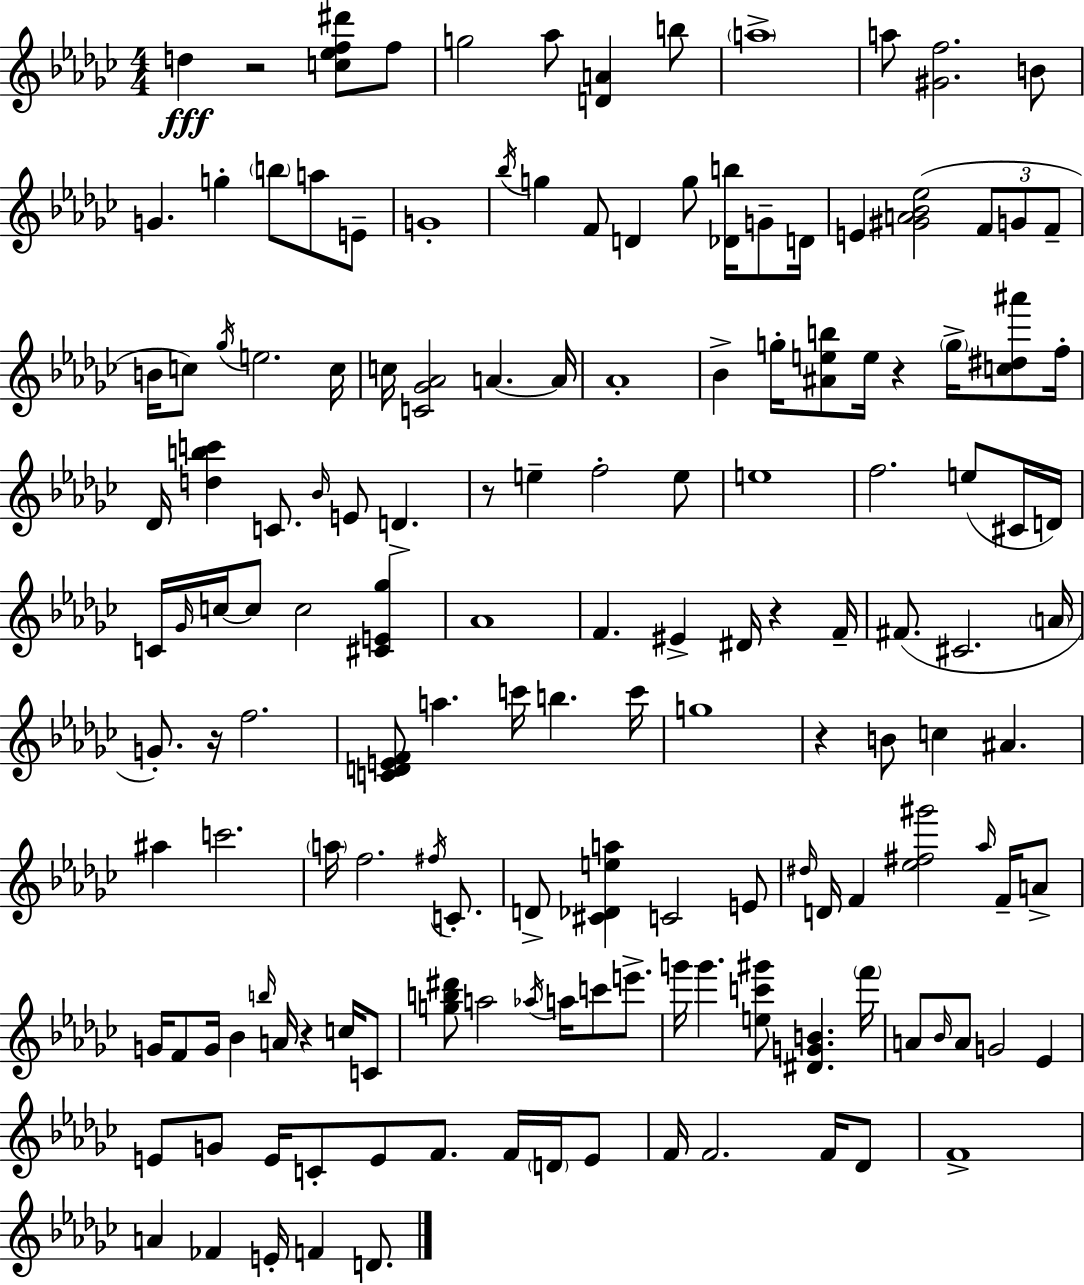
D5/q R/h [C5,Eb5,F5,D#6]/e F5/e G5/h Ab5/e [D4,A4]/q B5/e A5/w A5/e [G#4,F5]/h. B4/e G4/q. G5/q B5/e A5/e E4/e G4/w {Bb5/s} G5/q F4/e D4/q G5/e [Db4,B5]/s G4/e D4/s E4/q [G#4,A4,Bb4,Eb5]/h 3(F4/e G4/e F4/e) B4/s C5/e {Gb5/s} E5/h. C5/s C5/s [C4,Gb4,Ab4]/h A4/q. A4/s Ab4/w Bb4/q G5/s [A#4,E5,B5]/e E5/s R/q G5/s [C5,D#5,A#6]/e F5/s Db4/s [D5,B5,C6]/q C4/e. {Bb4/s} E4/e D4/q. R/e E5/q F5/h E5/e E5/w F5/h. E5/e C#4/s D4/s C4/s {Gb4/s} C5/s C5/e C5/h [C#4,E4,Gb5]/q Ab4/w F4/q. E#4/q D#4/s R/q F4/s F#4/e. C#4/h. A4/s G4/e. R/s F5/h. [C4,D4,E4,F4]/e A5/q. C6/s B5/q. C6/s G5/w R/q B4/e C5/q A#4/q. A#5/q C6/h. A5/s F5/h. {F#5/s} C4/e. D4/e [C#4,Db4,E5,A5]/q C4/h E4/e {D#5/s} D4/s F4/q [Eb5,F#5,G#6]/h {Ab5/s} F4/s A4/e G4/s F4/e G4/s Bb4/q {B5/s} A4/s R/q C5/s C4/e [G5,B5,D#6]/e A5/h {Ab5/s} A5/s C6/e E6/e. G6/s G6/q. [E5,C6,G#6]/e [D#4,G4,B4]/q. F6/s A4/e {Bb4/s} A4/e G4/h Eb4/q E4/e G4/e E4/s C4/e E4/e F4/e. F4/s D4/s E4/e F4/s F4/h. F4/s Db4/e F4/w A4/q Fb4/q E4/s F4/q D4/e.